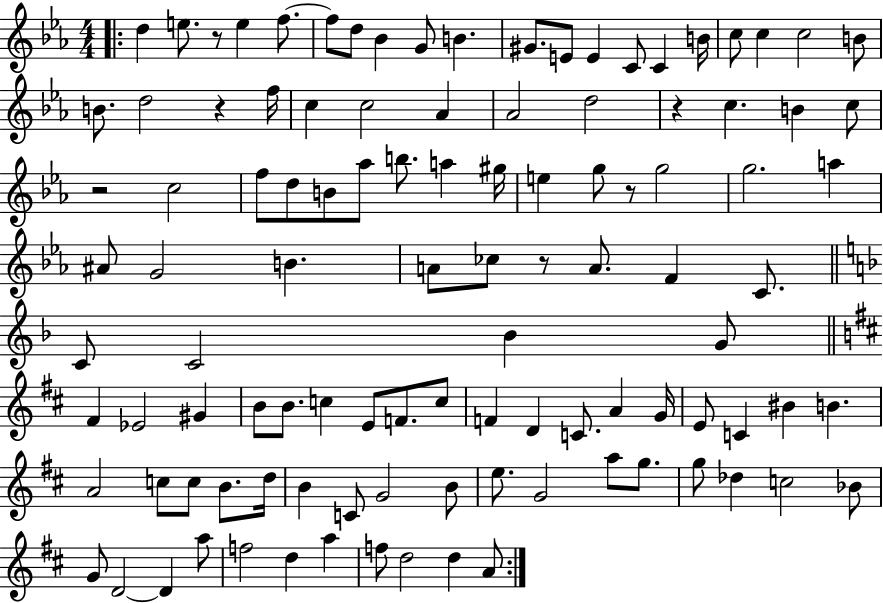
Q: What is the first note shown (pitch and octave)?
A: D5